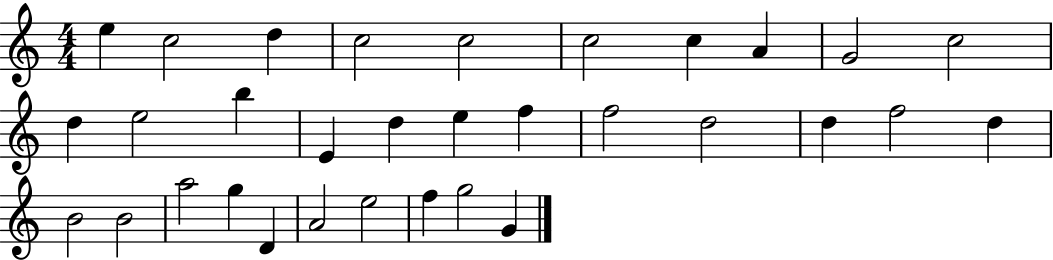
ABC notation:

X:1
T:
M:4/4
L:1/8
K:C
e2 c4 d2 | c4 c4 | c4 c2 A2 | G4 c4 |
d2 e4 b2 | E2 d2 e2 f2 | f4 d4 | d2 f4 d2 |
B4 B4 | a4 g2 D2 | A4 e4 | f2 g4 G2 |]